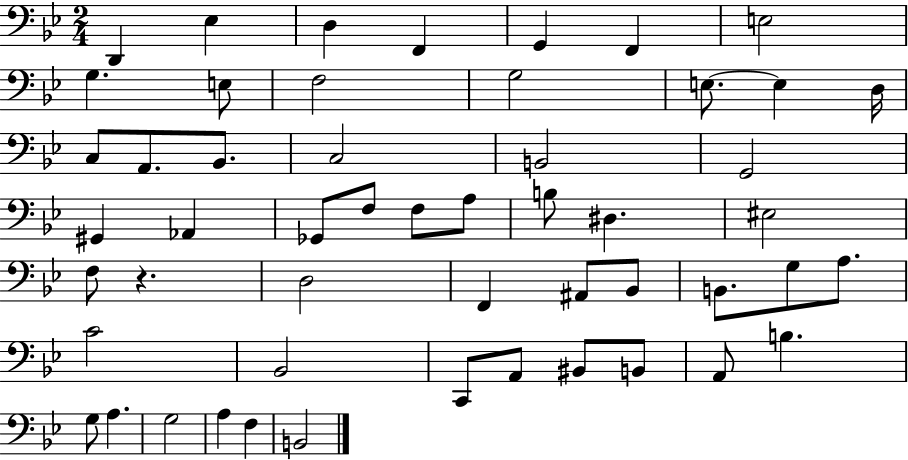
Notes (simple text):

D2/q Eb3/q D3/q F2/q G2/q F2/q E3/h G3/q. E3/e F3/h G3/h E3/e. E3/q D3/s C3/e A2/e. Bb2/e. C3/h B2/h G2/h G#2/q Ab2/q Gb2/e F3/e F3/e A3/e B3/e D#3/q. E#3/h F3/e R/q. D3/h F2/q A#2/e Bb2/e B2/e. G3/e A3/e. C4/h Bb2/h C2/e A2/e B#2/e B2/e A2/e B3/q. G3/e A3/q. G3/h A3/q F3/q B2/h